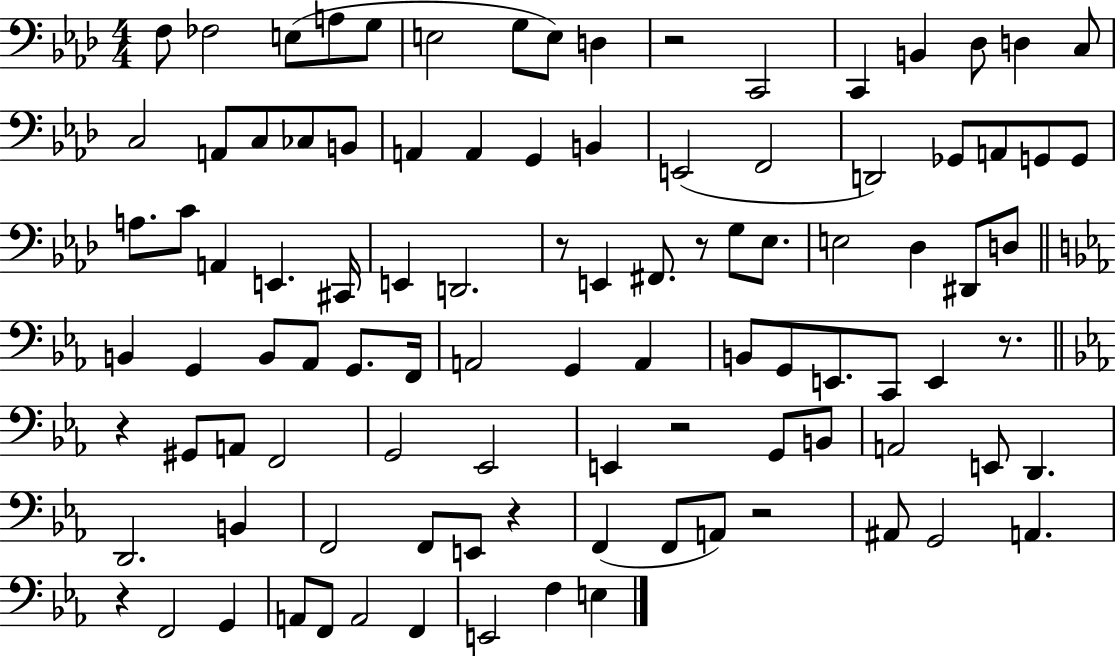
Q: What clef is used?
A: bass